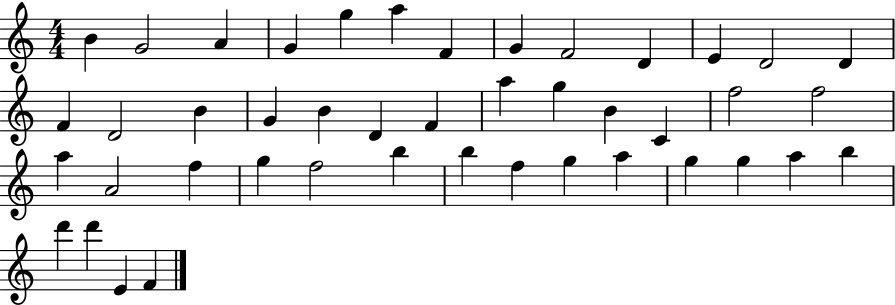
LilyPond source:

{
  \clef treble
  \numericTimeSignature
  \time 4/4
  \key c \major
  b'4 g'2 a'4 | g'4 g''4 a''4 f'4 | g'4 f'2 d'4 | e'4 d'2 d'4 | \break f'4 d'2 b'4 | g'4 b'4 d'4 f'4 | a''4 g''4 b'4 c'4 | f''2 f''2 | \break a''4 a'2 f''4 | g''4 f''2 b''4 | b''4 f''4 g''4 a''4 | g''4 g''4 a''4 b''4 | \break d'''4 d'''4 e'4 f'4 | \bar "|."
}